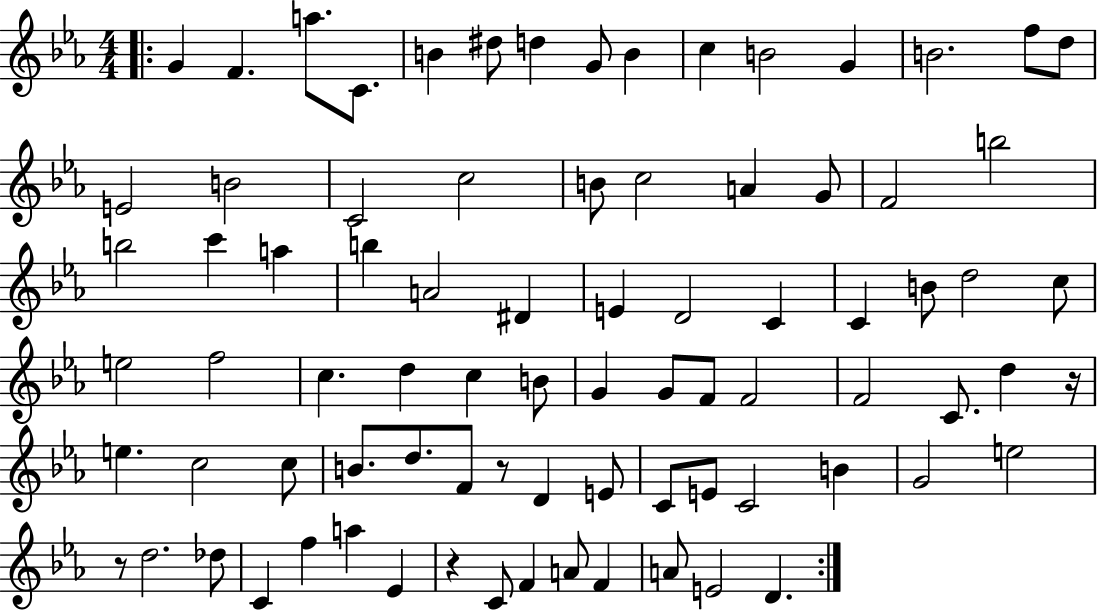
G4/q F4/q. A5/e. C4/e. B4/q D#5/e D5/q G4/e B4/q C5/q B4/h G4/q B4/h. F5/e D5/e E4/h B4/h C4/h C5/h B4/e C5/h A4/q G4/e F4/h B5/h B5/h C6/q A5/q B5/q A4/h D#4/q E4/q D4/h C4/q C4/q B4/e D5/h C5/e E5/h F5/h C5/q. D5/q C5/q B4/e G4/q G4/e F4/e F4/h F4/h C4/e. D5/q R/s E5/q. C5/h C5/e B4/e. D5/e. F4/e R/e D4/q E4/e C4/e E4/e C4/h B4/q G4/h E5/h R/e D5/h. Db5/e C4/q F5/q A5/q Eb4/q R/q C4/e F4/q A4/e F4/q A4/e E4/h D4/q.